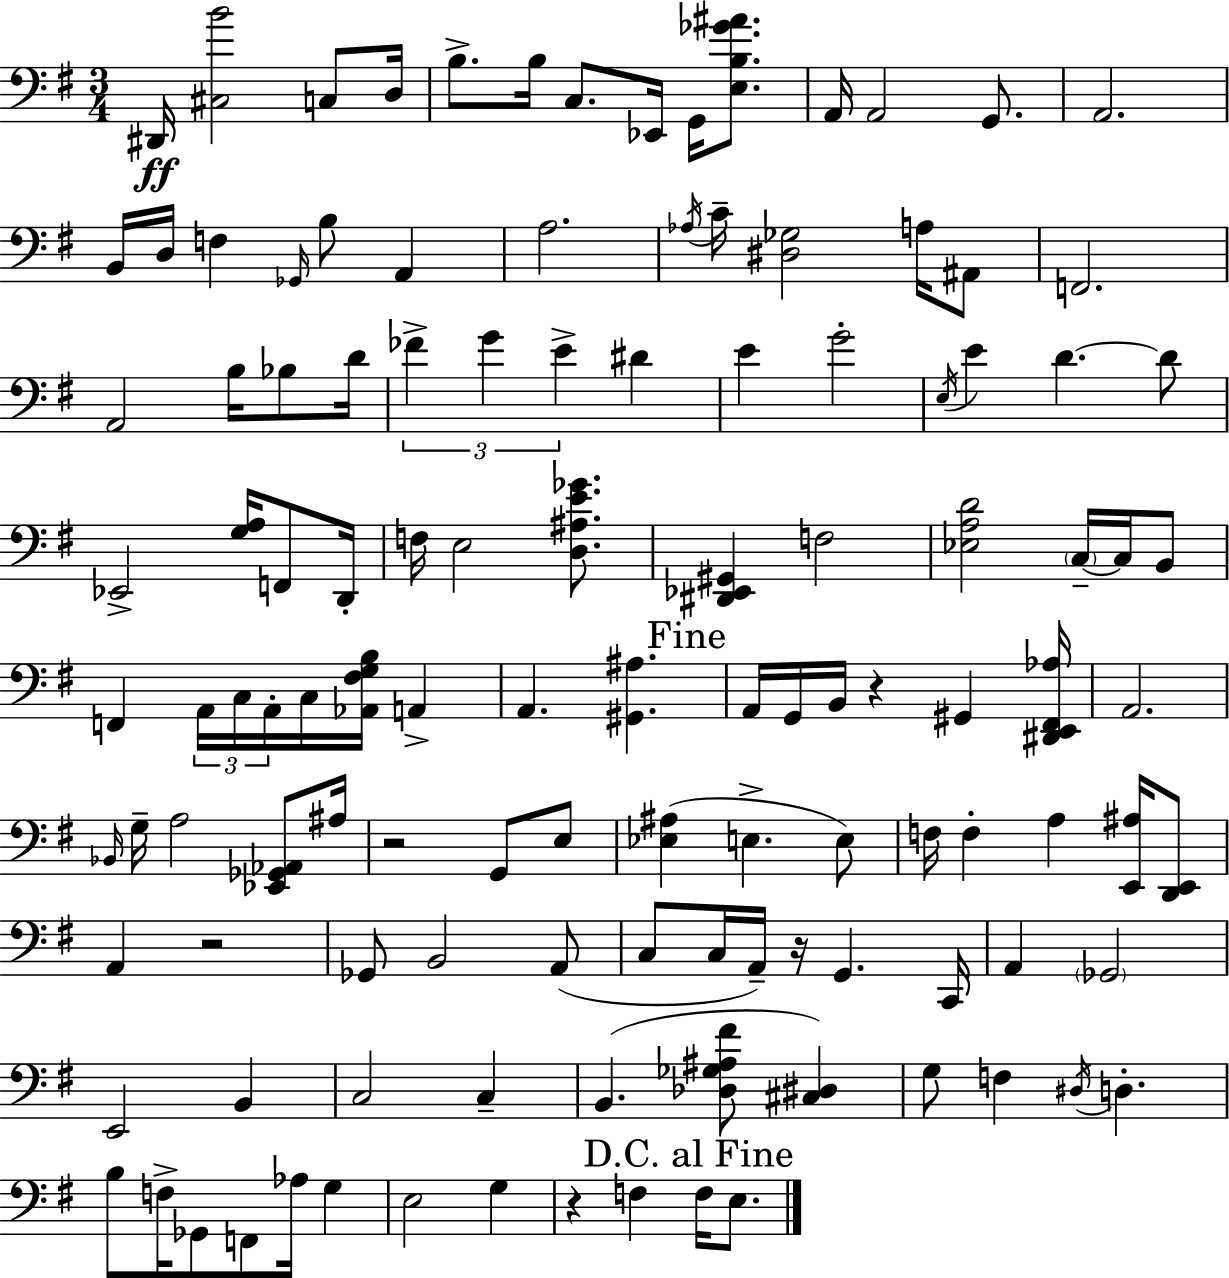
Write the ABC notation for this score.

X:1
T:
M:3/4
L:1/8
K:Em clef=bass
!ff!^D,,/2 [^C,B]4 =C, =D,/2 | !accent!B,3/2 B,/2 C,3/2 _E,,/2 G,,/2 [=E,B,_G^A]3/2 | A,,/2 A,,4 G,,3/2 | A,,6 |
B,,/2 D,/2 =F,2 {_G,,/2} B, A,,2 | A,6 | {/_A,/2} !tenuto!C/2 [^D,_G,]4 =A,/2 ^A,, | =F,,6 |
A,,4 B,/2 _B, D/2 | (3!accent!_F2 G2 !accent!E2 ^D2 | E2 .G4 | {/E,/2} E2 D3- D |
!accent!_E,,4 [G,A,]/2 =F,, .D,,/2 | =F,/2 E,4 [D,^A,E_G]3/2 | [^D,,_E,,^G,,]2 =F,4 | [_E,A,D]4 !tenuto!C,/2- C,/2 B,, |
=F,,2 (3A,,/2 C,/2 .A,,/2 C,/2 [_A,,^F,G,B,]/2 !accent!=A,,2 | A,,3 [^G,,^A,]3 "^Fine"| A,,/2 G,,/2 B,,/2 z2 ^G,,2 [^D,,E,,F,,_A,]/2 | A,,6 |
{_B,,/2} !tenuto!G,/2 A,4 [_E,,_G,,_A,,] ^A,/2 | z4 G,, E, | ([_E,^A,]2 !accent!=E,3 =E,) | =F,/2 .=F,2 A,2 [E,,^A,]/2 [D,,E,,] |
A,,2 z4 | _G,, B,,4 (A,, | C, C,/2 !tenuto!A,,/2) z/2 G,,3 C,,/2 | A,,2 _G,,4 |
E,,4 B,,2 | C,4 !tenuto!C,2 | (B,,3 [_D,_G,^A,F] [^C,^D,]2) | G, =F,2 {/^D,/2} .=D,3 |
B, !accent!=F,/2 _G,, =F,, _A,/2 =G,2 | E,4 G,2 | z2 =F,2 =F,/2 E,3/2 "^D.C. al Fine"|]